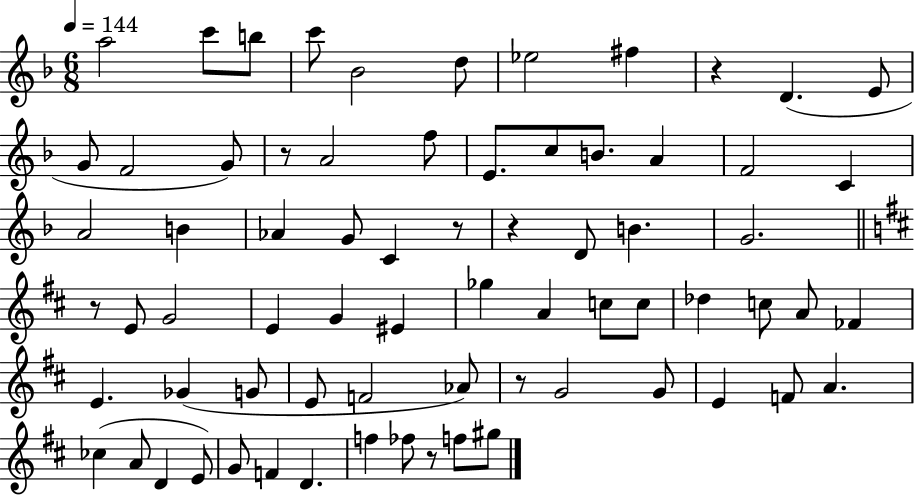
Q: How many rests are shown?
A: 7